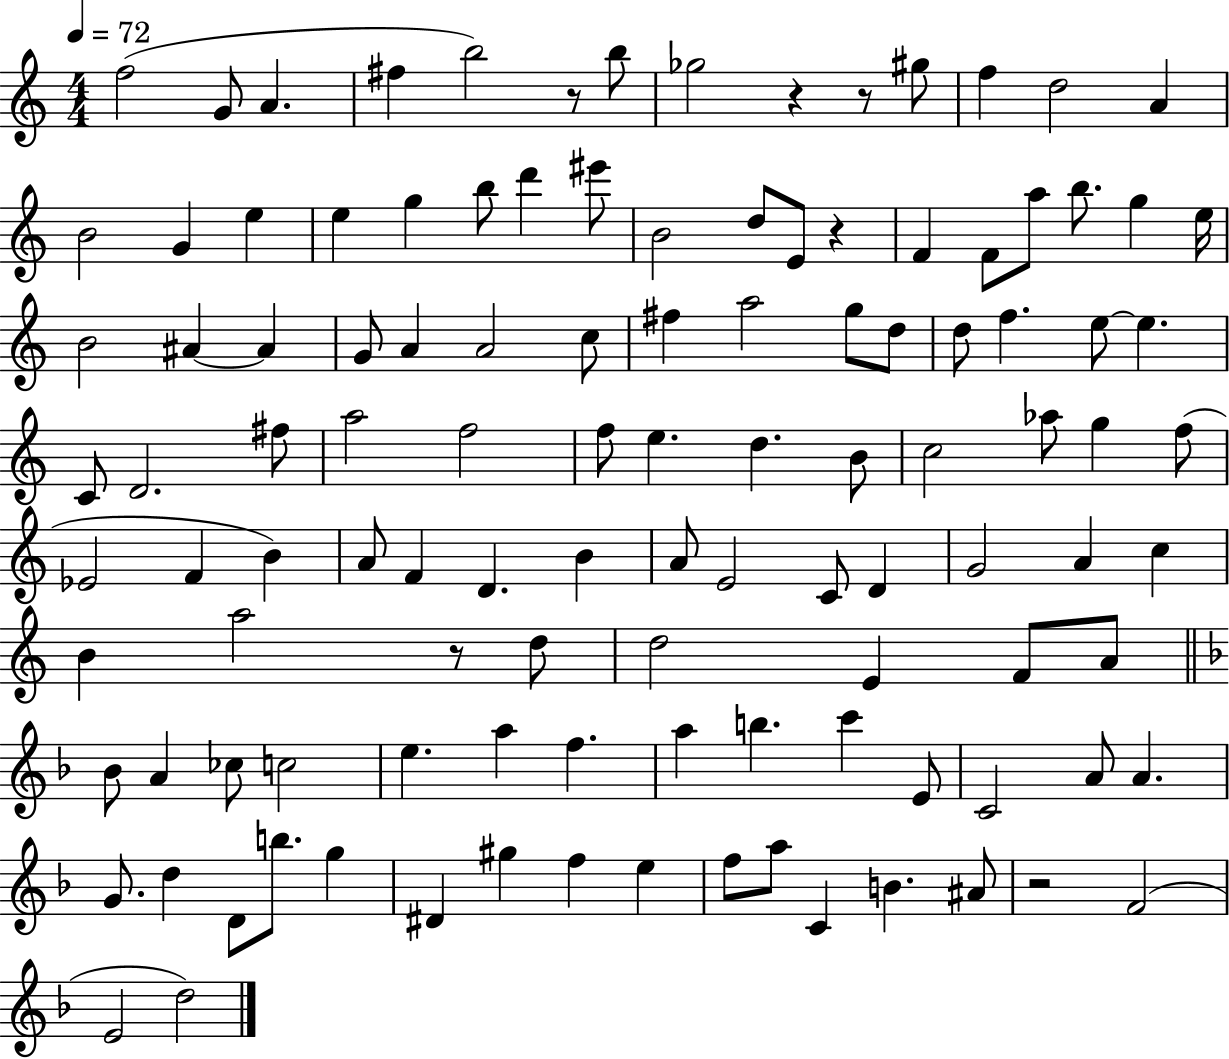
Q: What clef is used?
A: treble